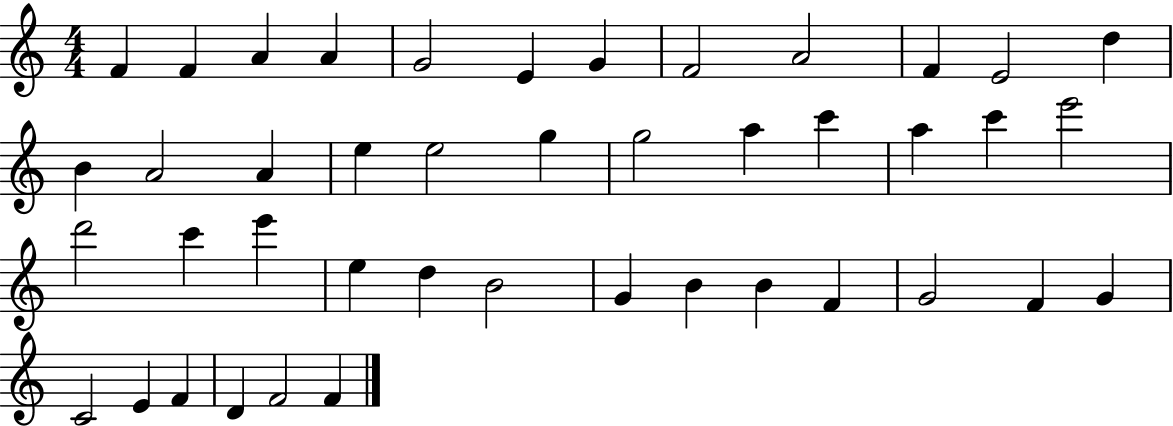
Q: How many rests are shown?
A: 0